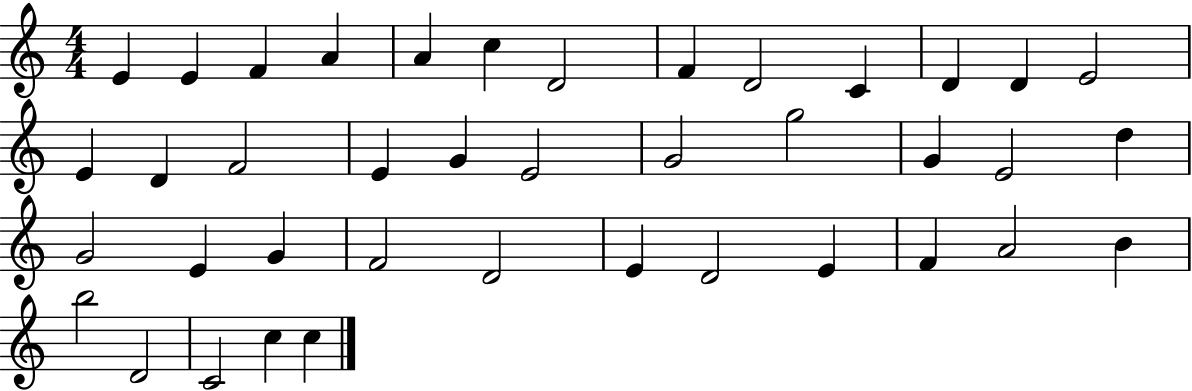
{
  \clef treble
  \numericTimeSignature
  \time 4/4
  \key c \major
  e'4 e'4 f'4 a'4 | a'4 c''4 d'2 | f'4 d'2 c'4 | d'4 d'4 e'2 | \break e'4 d'4 f'2 | e'4 g'4 e'2 | g'2 g''2 | g'4 e'2 d''4 | \break g'2 e'4 g'4 | f'2 d'2 | e'4 d'2 e'4 | f'4 a'2 b'4 | \break b''2 d'2 | c'2 c''4 c''4 | \bar "|."
}